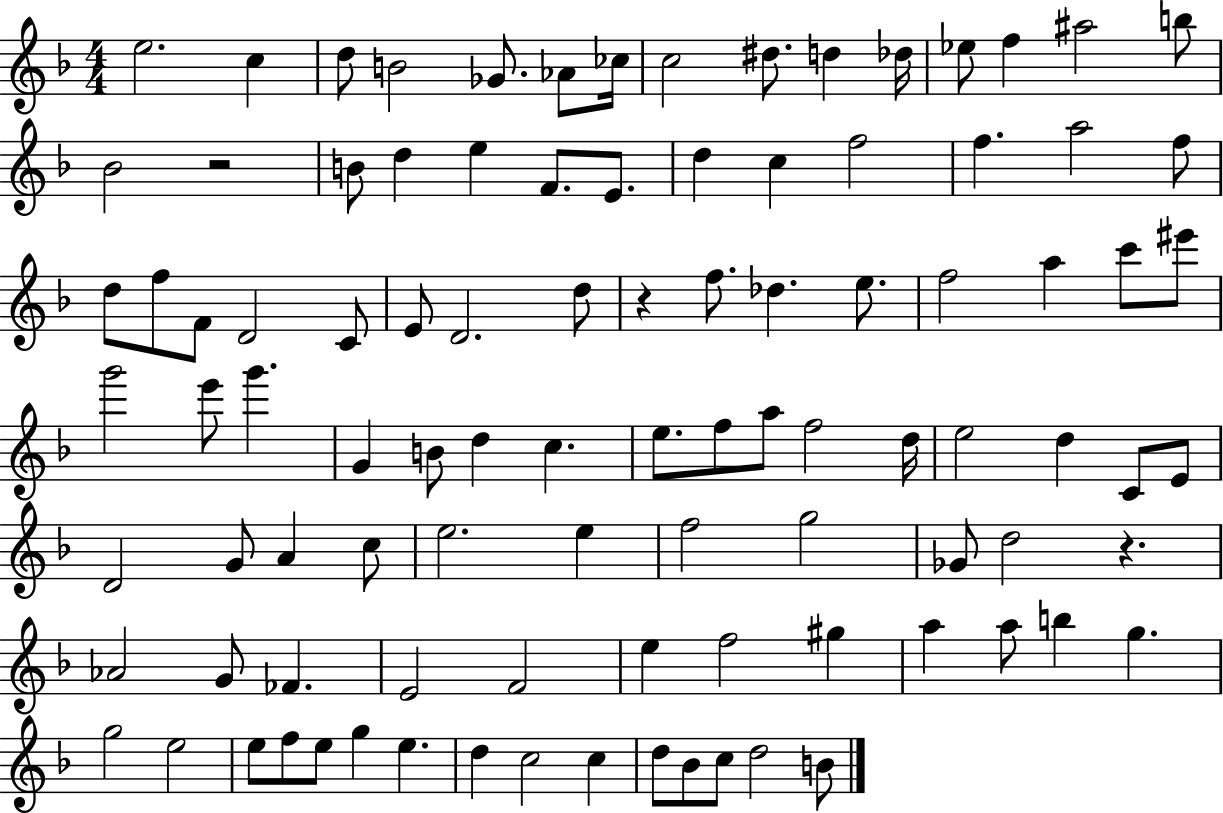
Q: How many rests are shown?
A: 3